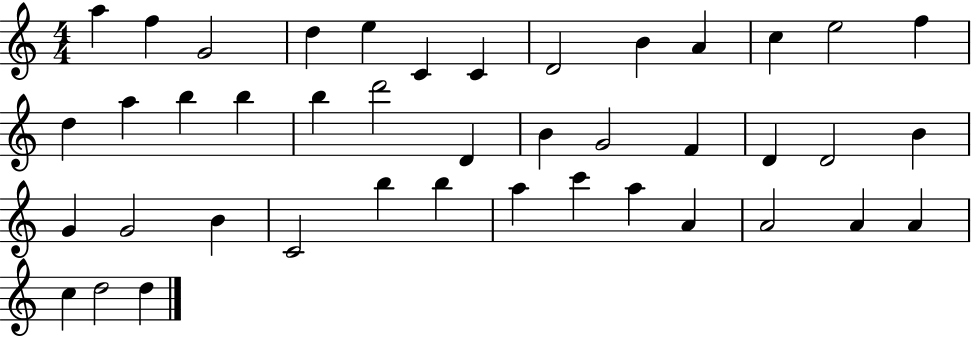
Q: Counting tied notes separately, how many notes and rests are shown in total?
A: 42